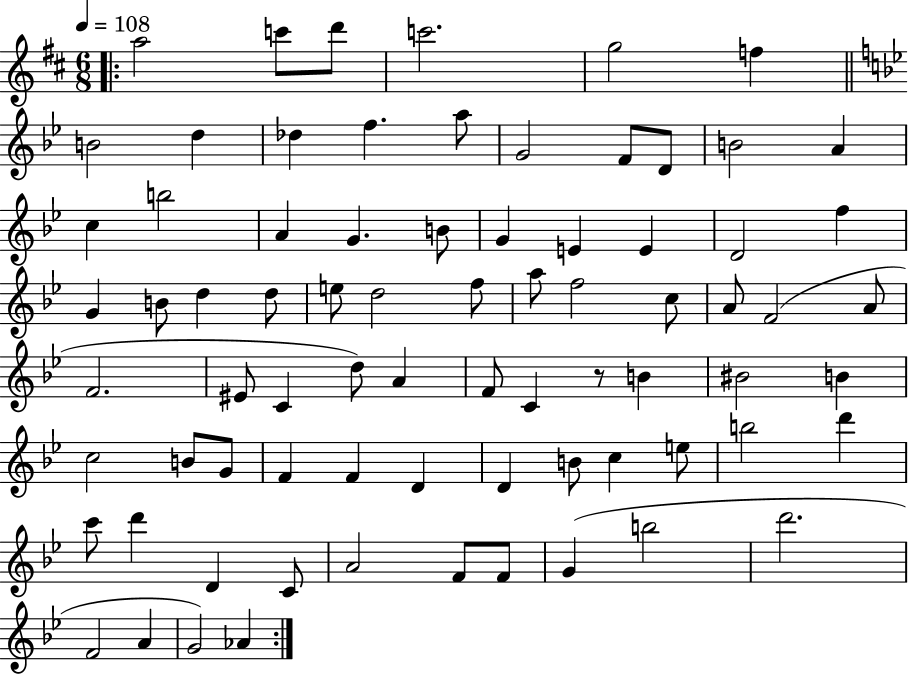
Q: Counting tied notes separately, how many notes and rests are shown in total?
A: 76